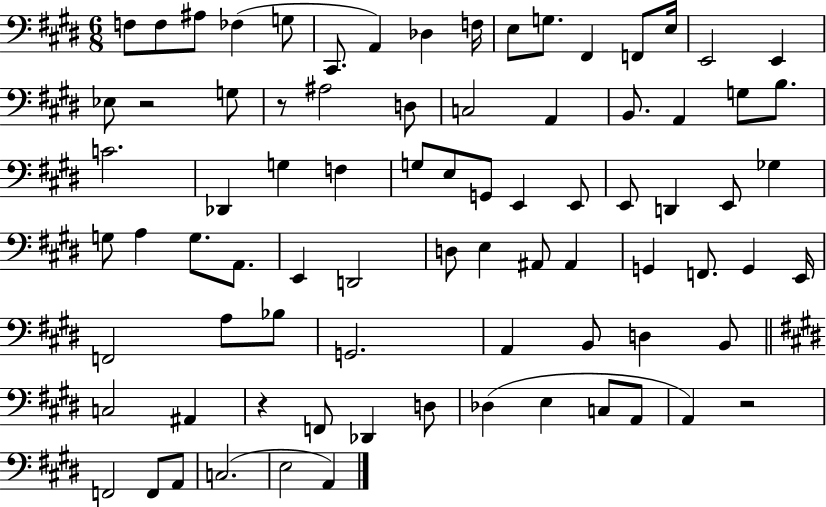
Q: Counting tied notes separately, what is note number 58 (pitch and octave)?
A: A2